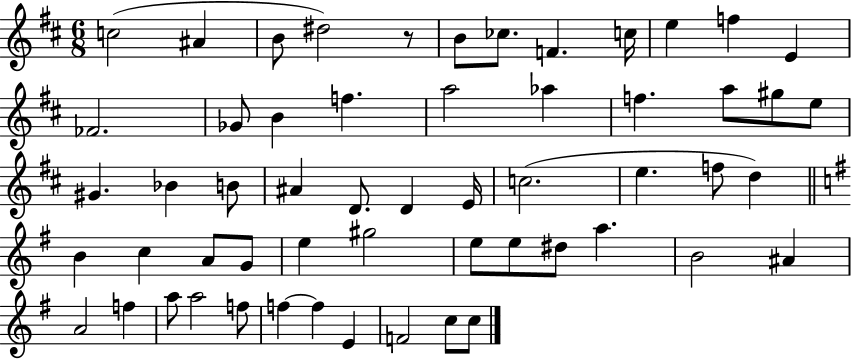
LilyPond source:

{
  \clef treble
  \numericTimeSignature
  \time 6/8
  \key d \major
  c''2( ais'4 | b'8 dis''2) r8 | b'8 ces''8. f'4. c''16 | e''4 f''4 e'4 | \break fes'2. | ges'8 b'4 f''4. | a''2 aes''4 | f''4. a''8 gis''8 e''8 | \break gis'4. bes'4 b'8 | ais'4 d'8. d'4 e'16 | c''2.( | e''4. f''8 d''4) | \break \bar "||" \break \key g \major b'4 c''4 a'8 g'8 | e''4 gis''2 | e''8 e''8 dis''8 a''4. | b'2 ais'4 | \break a'2 f''4 | a''8 a''2 f''8 | f''4~ f''4 e'4 | f'2 c''8 c''8 | \break \bar "|."
}